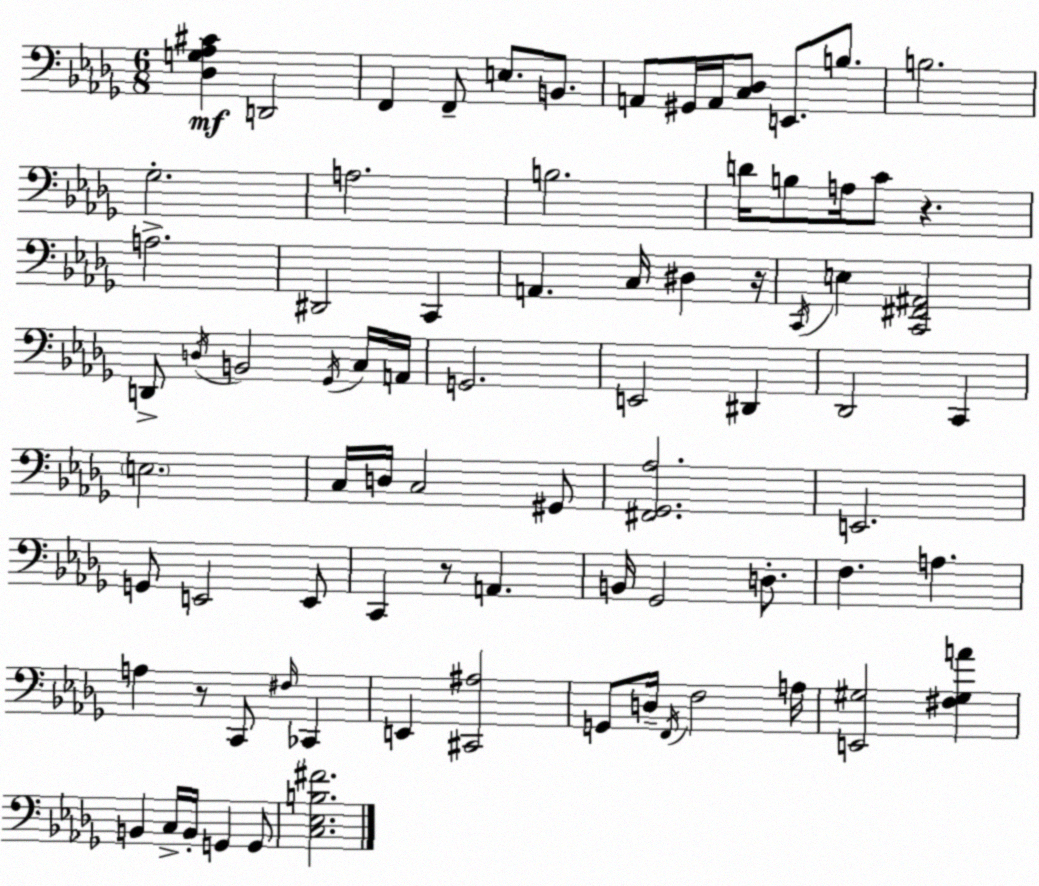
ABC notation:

X:1
T:
M:6/8
L:1/8
K:Bbm clef=bass
!mf![D,=G,A,^C]2 =D,,4 | F,,2 !tenuto!F,, =E,3/2 =B,,3/2 | =A,, ^G,,/2 =A,,/2 [C,D,] =E,,3/2 =B,3/2 | =B,6 |
.G,6 | =A,6 | =B,6 | =D/2 =B, =A,/2 C z3 |
!accent!=A,6 | ^D,,4 C,,2 | =A,,3 C,/2 ^D,2 z/2 | {/C,,/2} =E,2 [C,,^F,,^A,,]4 |
!accent!=D,, {/=D,/2} =B,,4 {/G,,/2} C,/2 =A,,/2 | =G,,6 | =E,,4 ^D,,2 | D,,4 C,,2 |
=E,6 | C,/2 =D,/2 C,4 ^G,, | [^F,,G,,A,]6 | =E,,6 |
=G,, =E,,4 =E,, | C,,2 z =A,,3 | =B,,/2 G,,4 .=D,3/2 | F,3 =A,3 |
=A,2 z C,, {^F,/2} _C,,2 | =E,,2 [^C,,^A,]4 | =G,, !tenuto!=D,/2 {/F,,/2} F,4 =A,/2 | [=E,,^G,]4 [^F,^G,=A]2 |
=B,,2 !accent!C,/2 .=B,,/2 =G,,2 =G,, | [C,E,=B,^F]6 |]